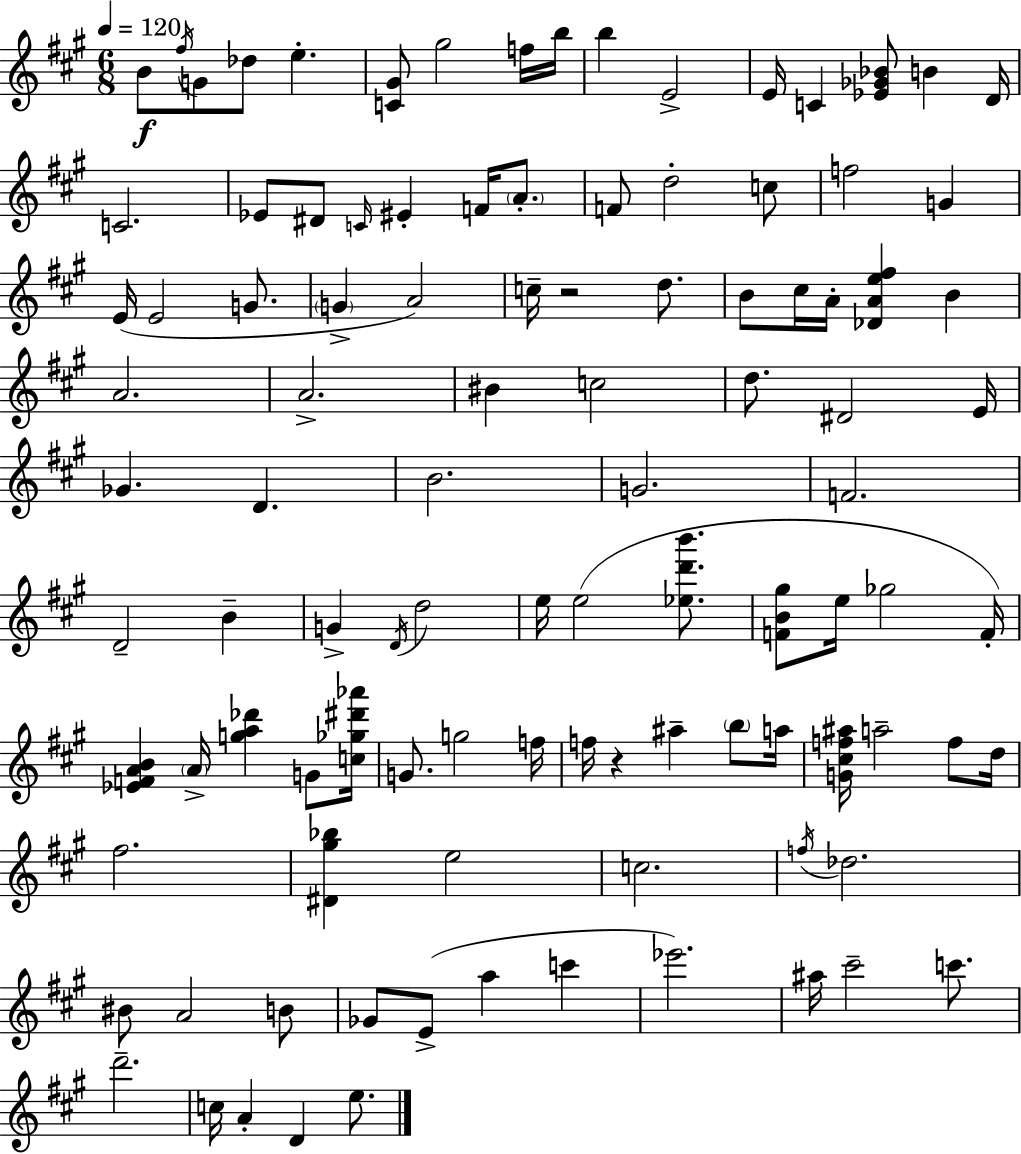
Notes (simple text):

B4/e {F#5/s} G4/e Db5/e E5/q. [C4,G#4]/e G#5/h F5/s B5/s B5/q E4/h E4/s C4/q [Eb4,Gb4,Bb4]/e B4/q D4/s C4/h. Eb4/e D#4/e {C4/s} E#4/q F4/s A4/e. F4/e D5/h C5/e F5/h G4/q E4/s E4/h G4/e. G4/q A4/h C5/s R/h D5/e. B4/e C#5/s A4/s [Db4,A4,E5,F#5]/q B4/q A4/h. A4/h. B#4/q C5/h D5/e. D#4/h E4/s Gb4/q. D4/q. B4/h. G4/h. F4/h. D4/h B4/q G4/q {D4/s} D5/h E5/s E5/h [Eb5,D6,B6]/e. [F4,B4,G#5]/e E5/s Gb5/h F4/s [Eb4,F4,A4,B4]/q A4/s [G5,A5,Db6]/q G4/e [C5,Gb5,D#6,Ab6]/s G4/e. G5/h F5/s F5/s R/q A#5/q B5/e A5/s [G4,C#5,F5,A#5]/s A5/h F5/e D5/s F#5/h. [D#4,G#5,Bb5]/q E5/h C5/h. {F5/s} Db5/h. B#4/e A4/h B4/e Gb4/e E4/e A5/q C6/q Eb6/h. A#5/s C#6/h C6/e. D6/h. C5/s A4/q D4/q E5/e.